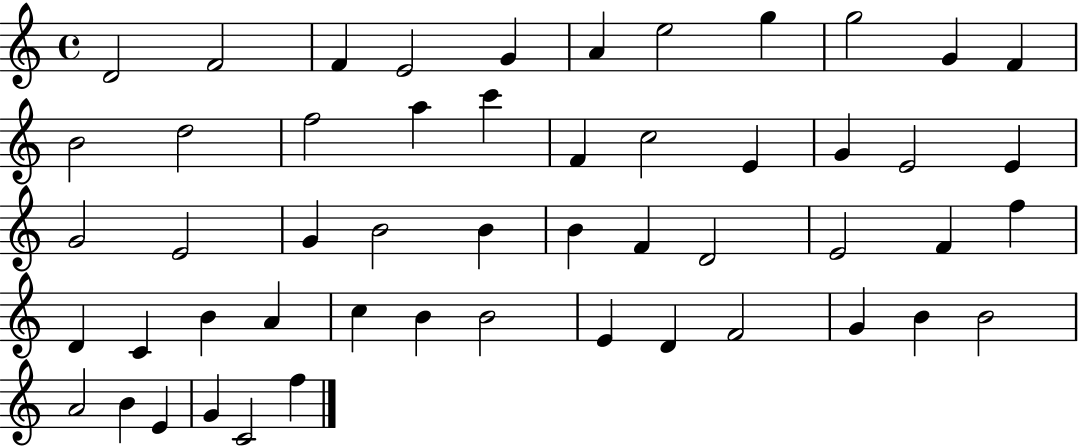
X:1
T:
M:C
L:1/8
K:C
D4 F4 | F2 E4 G2 | A2 e4 g2 | g4 G2 F2 |
B4 d4 | f4 a2 c'2 | F2 c4 E2 | G2 E4 E2 |
G4 E4 | G2 B4 B2 | B2 F2 D4 | E4 F2 f2 |
D2 C2 B2 A2 | c2 B2 B4 | E2 D2 F4 | G2 B2 B4 |
A4 B2 E2 | G2 C4 f2 |]